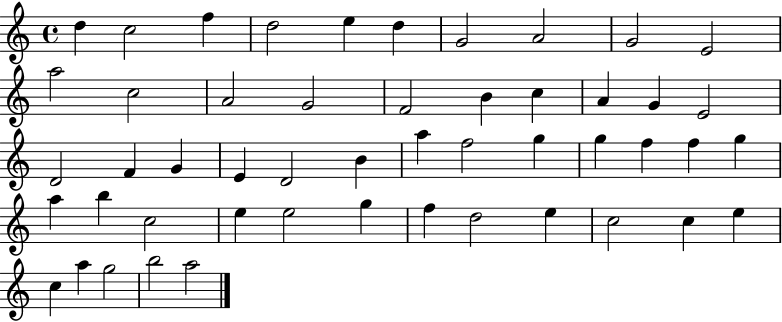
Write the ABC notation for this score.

X:1
T:
M:C
L:1/8
K:C
d2 c4 f2 | d4 e2 d2 | G4 A4 | G4 E4 |
a4 c4 | A4 G4 | F4 B2 c2 | A2 G2 E4 |
D4 F2 G2 | E2 D4 B2 | a2 f4 g2 | g2 f2 f2 g2 |
a2 b2 c4 | e2 e4 g2 | f2 d4 e2 | c4 c2 e2 |
c2 a2 g4 | b4 a4 |]